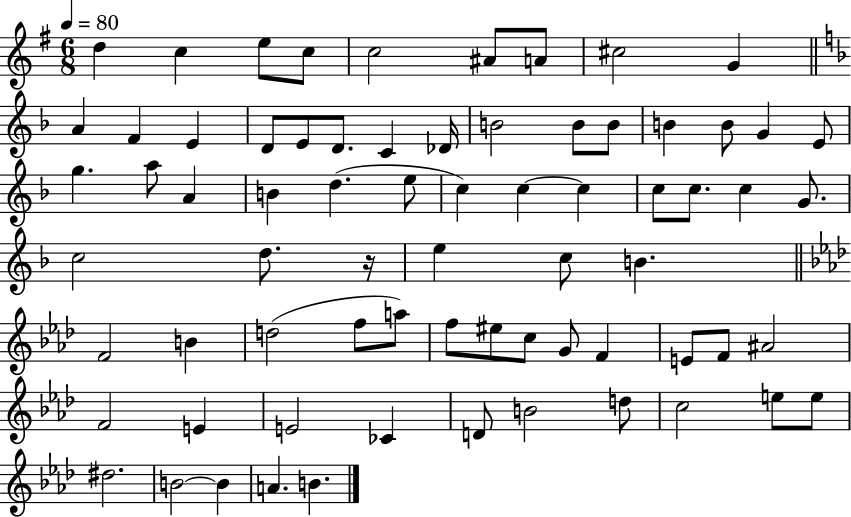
X:1
T:
M:6/8
L:1/8
Q:1/4=80
K:G
d2 c2 e c | c4 ^A =A | ^c4 G2 ||
K:Dm
A2 F2 E2 | D E D3/2 C2 _D/2 | =B4 =B =B | =B2 =B G2 E |
g3 a A2 | =B2 (d3 e | c2) c2- c2 | c c3/2 c2 G3/2 |
c4 d3/2 z/2 | e2 c =B3 ||
K:Ab
F4 =B2 | (=d4 f =a) | f ^e c G F2 | =E F ^A4 |
F4 =E2 | =E4 _C2 | =D =B4 =d | c4 =e =e |
^d6 | =B4- =B2 | =A3 =B3 |]